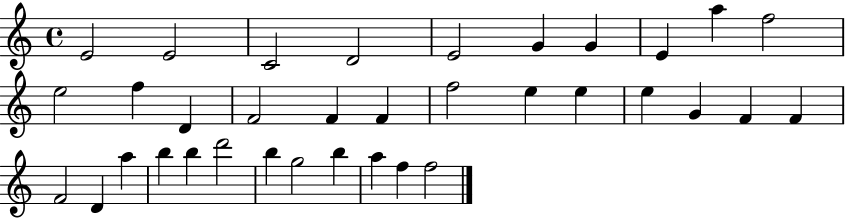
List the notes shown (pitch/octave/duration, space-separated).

E4/h E4/h C4/h D4/h E4/h G4/q G4/q E4/q A5/q F5/h E5/h F5/q D4/q F4/h F4/q F4/q F5/h E5/q E5/q E5/q G4/q F4/q F4/q F4/h D4/q A5/q B5/q B5/q D6/h B5/q G5/h B5/q A5/q F5/q F5/h